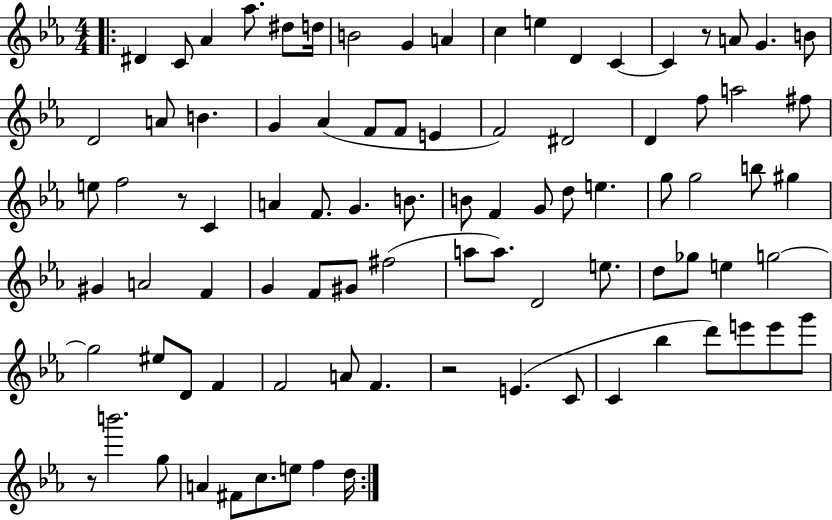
D#4/q C4/e Ab4/q Ab5/e. D#5/e D5/s B4/h G4/q A4/q C5/q E5/q D4/q C4/q C4/q R/e A4/e G4/q. B4/e D4/h A4/e B4/q. G4/q Ab4/q F4/e F4/e E4/q F4/h D#4/h D4/q F5/e A5/h F#5/e E5/e F5/h R/e C4/q A4/q F4/e. G4/q. B4/e. B4/e F4/q G4/e D5/e E5/q. G5/e G5/h B5/e G#5/q G#4/q A4/h F4/q G4/q F4/e G#4/e F#5/h A5/e A5/e. D4/h E5/e. D5/e Gb5/e E5/q G5/h G5/h E#5/e D4/e F4/q F4/h A4/e F4/q. R/h E4/q. C4/e C4/q Bb5/q D6/e E6/e E6/e G6/e R/e B6/h. G5/e A4/q F#4/e C5/e. E5/e F5/q D5/s